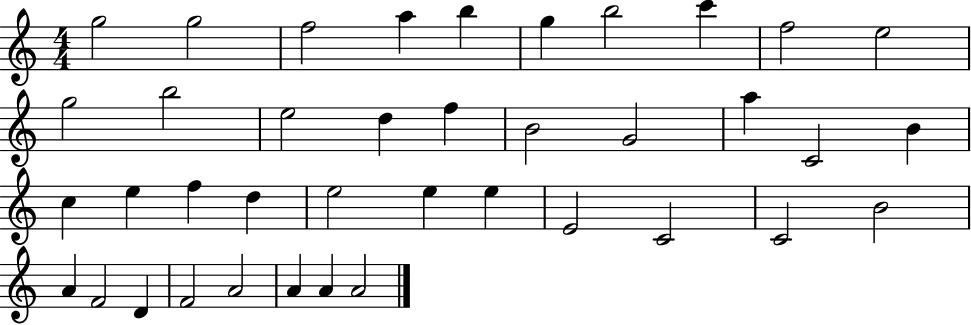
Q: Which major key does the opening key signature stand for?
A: C major